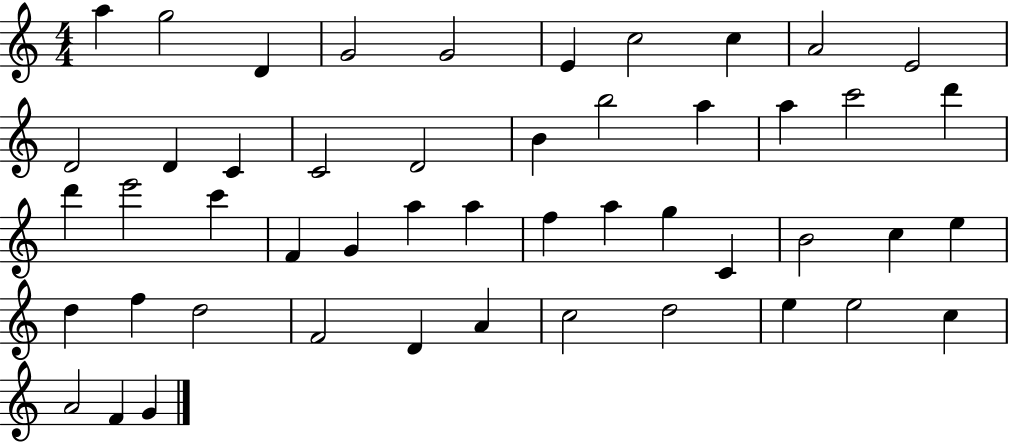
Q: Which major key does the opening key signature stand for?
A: C major